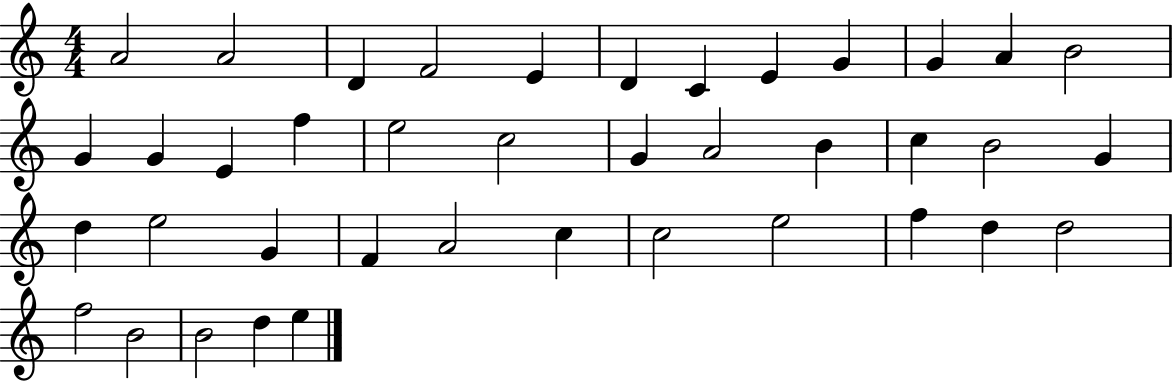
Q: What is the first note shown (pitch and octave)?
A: A4